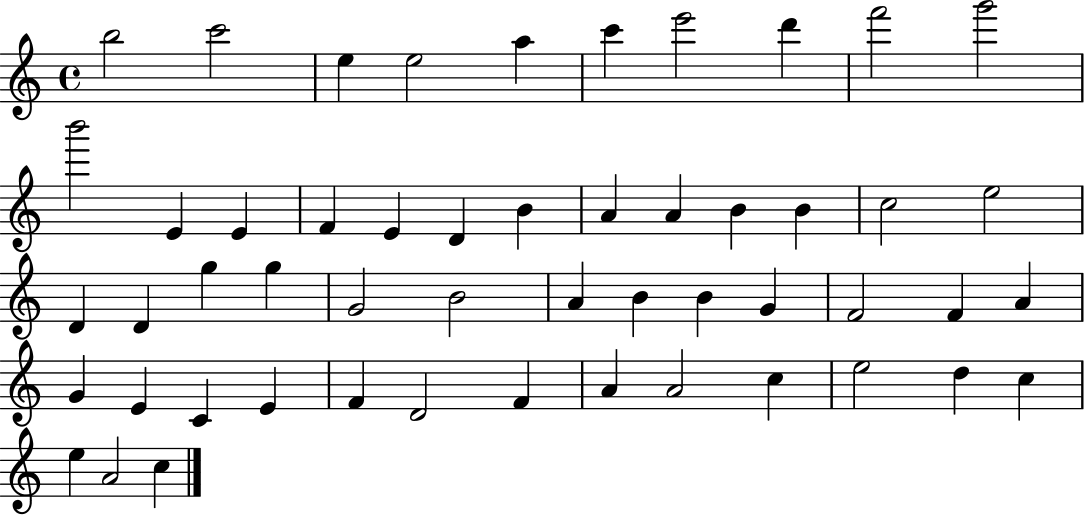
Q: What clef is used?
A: treble